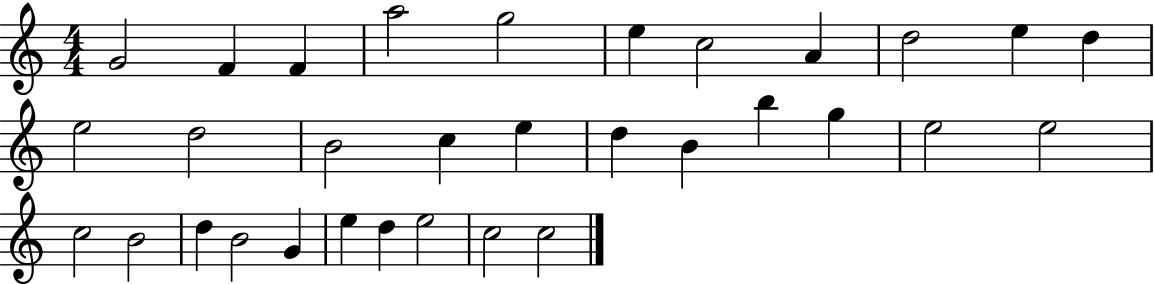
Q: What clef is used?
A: treble